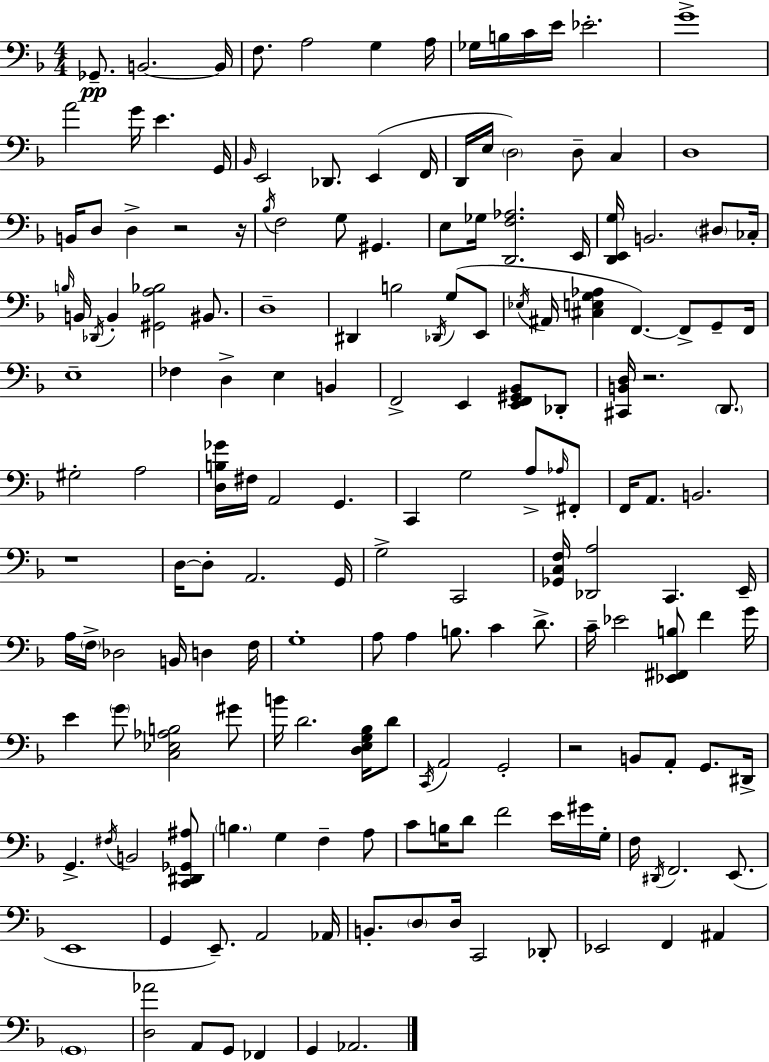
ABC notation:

X:1
T:
M:4/4
L:1/8
K:Dm clef=bass
!pp!!tenuto!_G,,3/2 =B,,6- =B,,/2 | F,3/2 A,4 G,2 A,/2 | _G,/2 =B,/2 C/2 E/2 ._E6 | !accent!G8 |
A4 G/2 E3 G,,/2 | {B,,/2} E,,4 _D,,3/2 (E,,2 F,,/2 | D,,/2 E,/2 D,4) !tenuto!D, C,2 | D,8 |
=B,,/2 D, !accent!D,2 z4 z/2 | {/B,/2} F,4 G, ^G,,3 | E, _G,/2 [D,,F,_A,]6 E,,/2 | [D,,E,,G,]/2 =B,,6 ^D, ._C,/2 |
{=B,/2} =B,,/2 {/_D,,/2} .=B,,2 [^G,,A,_B,]4 ^B,,3/2 | !tenuto!D,8 | ^D,,2 =B,4 {/_D,,/2} (G, E,, | {/_E,/2} ^A,,/2 [^C,=E,G,_A,]2 F,,3-) !accent!F,, !tenuto!G,, F,,/2 |
!tenuto!E,8 | _F,2 !accent!D,2 E,2 =B,,2 | !accent!F,,4 E,,2 [E,,F,,^G,,B,,] ._D,, | [^C,,=B,,D,]/2 z6 D,,3/2 |
.^G,4 A,4 | [D,=B,_G]/2 ^F,/2 A,,4 =G,,3 | C,,2 G,4 !accent!A, {_A,/2} .^F,, | F,,/2 A,,3/2 =B,,6 |
z8 | D,/2- .D, A,,6 G,,/2 | !accent!G,4 C,,4 | [_G,,C,F,]/2 [_D,,A,]4 C,,3 !tenuto!E,,/2 |
A,/2 !accent!F,/2 _D,4 =B,,/2 =D,2 F,/2 | .G,8 | A, A,2 =B,3/2 C2 !accent!D3/2 | !tenuto!C/2 _E4 [_E,,^F,,=B,] =F2 G/2 |
E2 G [C,_E,_A,=B,]4 ^G | =B/2 D6 [D,E,G,_B,]/2 D | {/C,,/2} A,,4 .G,,4 | z4 =B,, .A,, G,,3/2 !accent!^D,,/2 |
!accent!G,,3 {/^F,/2} =B,,4 [C,,^D,,_G,,^A,] | =B,3 G,2 !tenuto!F,2 A, | C =B,/2 D F4 E/2 ^G/2 .=G,/2 | F,/2 {/^D,,/2} F,,6 (E,,3/2 |
E,,8 | G,,2 !tenuto!E,,3/2) A,,4 _A,,/2 | .=B,,3/2 D, D,/2 C,,4 ._D,, | _E,,4 F,,2 ^A,,2 |
G,,8 | [D,_A]4 =A,, G,, _F,,2 | G,,2 _A,,6 |]